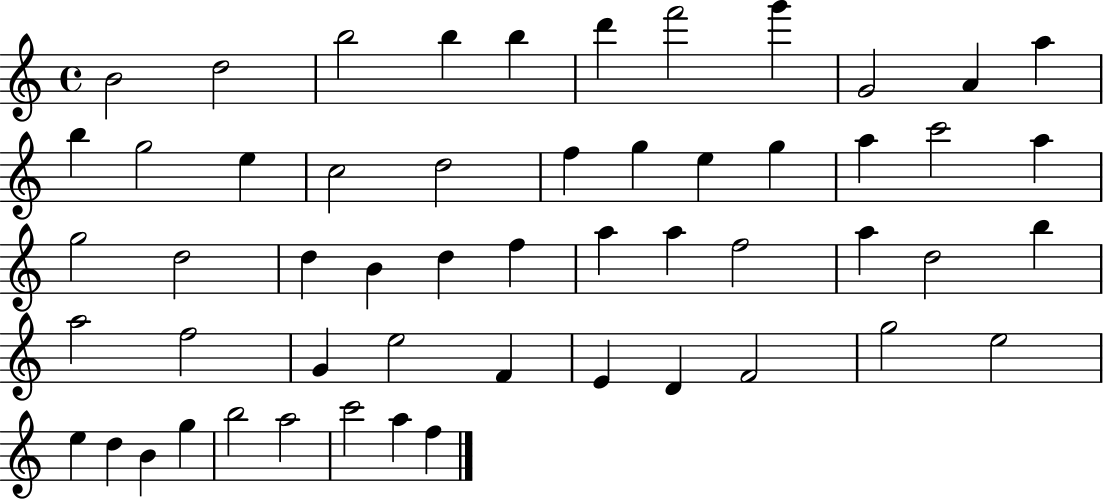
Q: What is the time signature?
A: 4/4